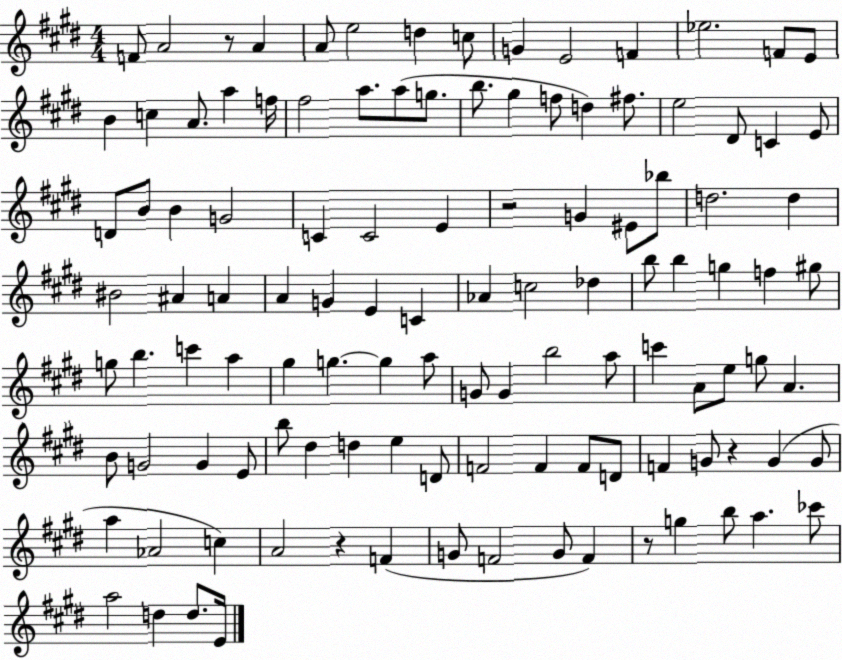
X:1
T:
M:4/4
L:1/8
K:E
=F A4 z A2 | A e4 =d2 =c | =G2 E4 =F2 | _e6 =F =E |
B2 =c2 A3/2 a2 =f/2 | f4 a3/2 (a =g3/2 | b3/2 g2 =f =d2) ^f3/2 | e4 D =C2 E |
=D B B2 =G4 | =C2 =C4 E2 | z4 =G2 ^E _b | =d6 =d2 |
^B4 ^A2 =A2 | A2 =G2 E2 =C2 | _A2 =c4 _d2 | b b2 =g2 =f2 ^g |
=g b3 =c'2 a2 | g2 =g3- =g2 a | =G =G2 b4 a | =c'2 A e =g A3 |
B =G4 =G2 E | b d2 =d2 e2 =D | =F4 =F2 =F =D | =F2 =G z2 (=G2 =G |
a2 _A4 =c2) | A4 z2 (=F2 | =G =F4 =G =F2) | z =g2 b a3 _c' |
a4 =d2 =d3/2 E/2 |]